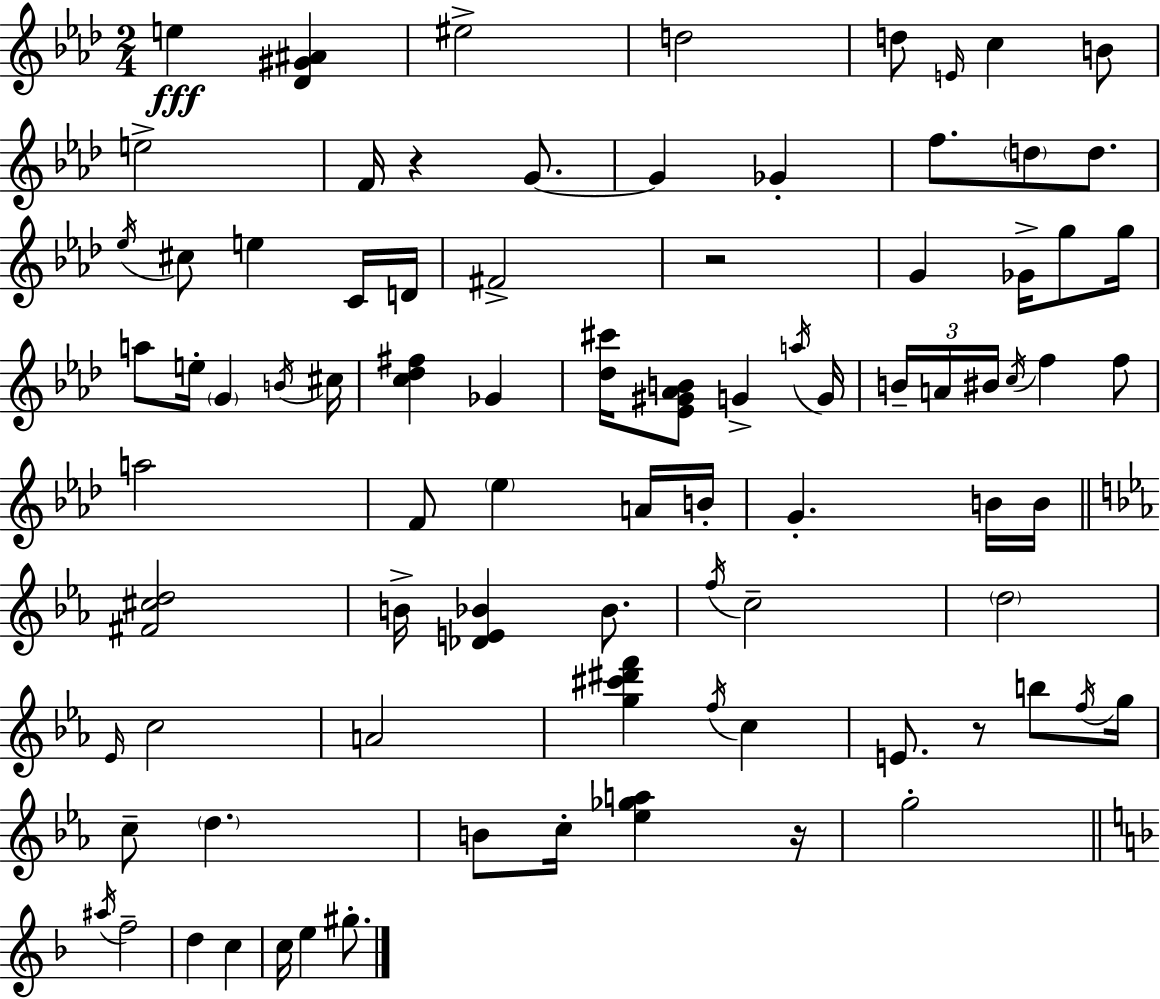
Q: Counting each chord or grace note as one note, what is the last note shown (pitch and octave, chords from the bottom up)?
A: G#5